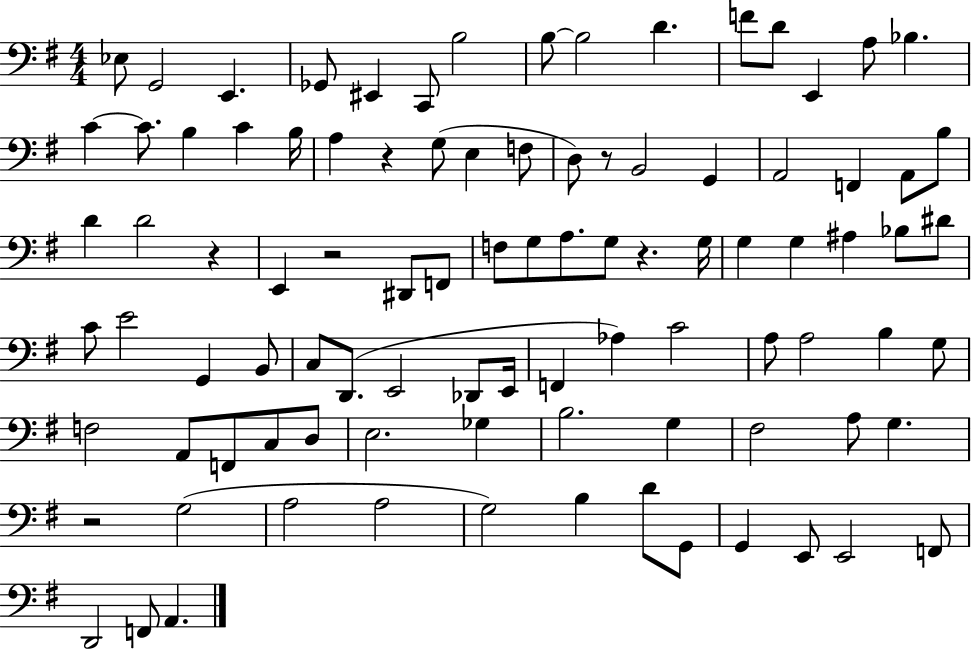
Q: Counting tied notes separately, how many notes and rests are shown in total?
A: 94